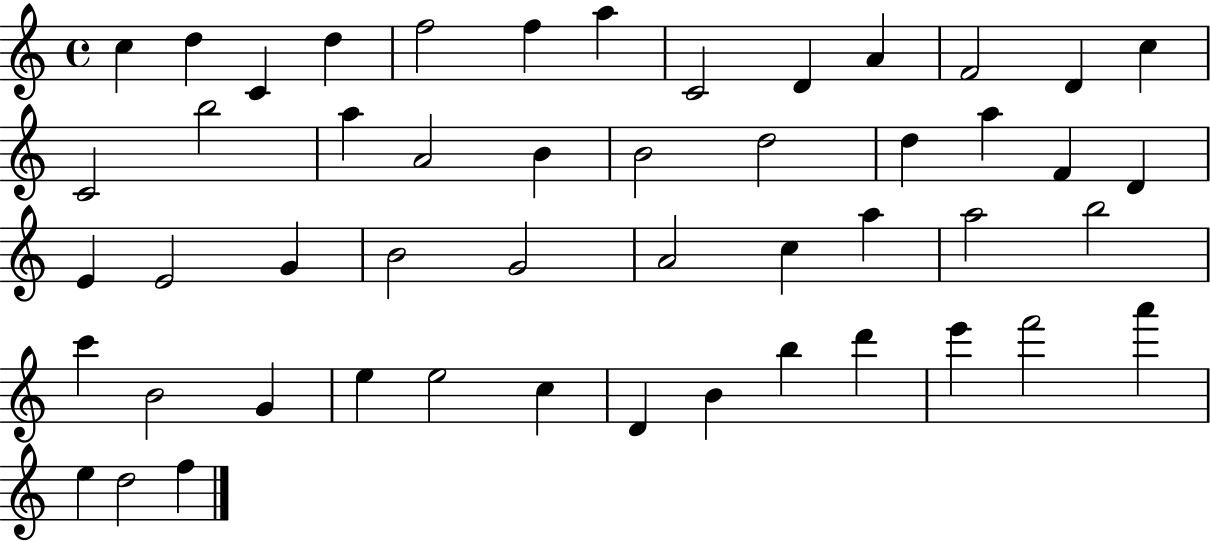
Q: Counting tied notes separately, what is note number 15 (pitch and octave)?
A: B5